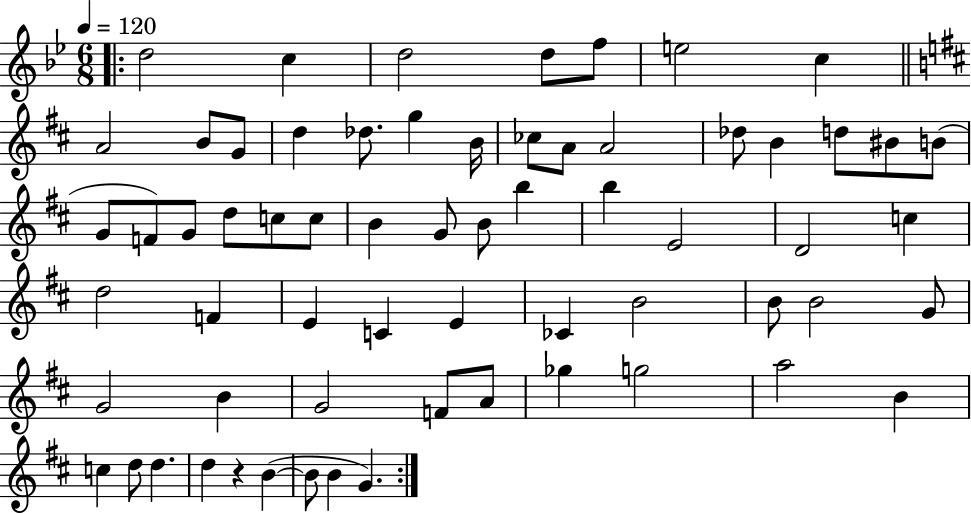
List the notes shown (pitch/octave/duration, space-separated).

D5/h C5/q D5/h D5/e F5/e E5/h C5/q A4/h B4/e G4/e D5/q Db5/e. G5/q B4/s Cb5/e A4/e A4/h Db5/e B4/q D5/e B#4/e B4/e G4/e F4/e G4/e D5/e C5/e C5/e B4/q G4/e B4/e B5/q B5/q E4/h D4/h C5/q D5/h F4/q E4/q C4/q E4/q Cb4/q B4/h B4/e B4/h G4/e G4/h B4/q G4/h F4/e A4/e Gb5/q G5/h A5/h B4/q C5/q D5/e D5/q. D5/q R/q B4/q B4/e B4/q G4/q.